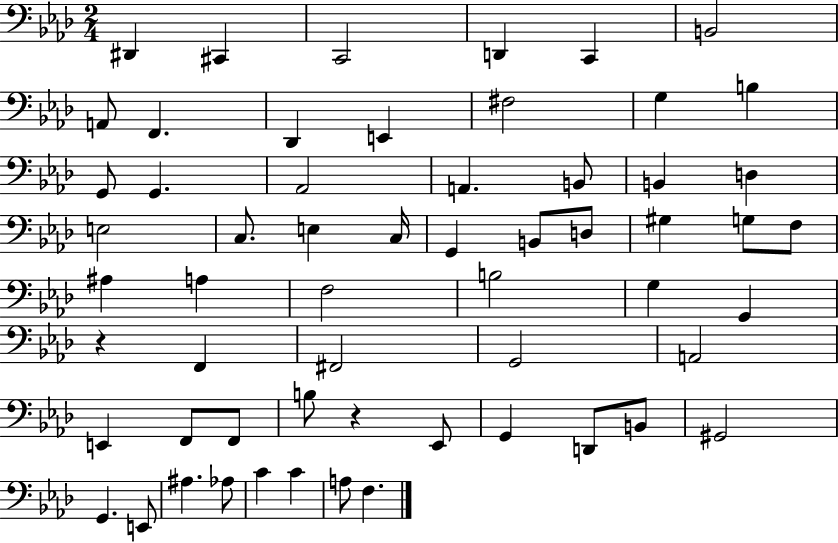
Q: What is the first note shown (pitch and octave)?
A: D#2